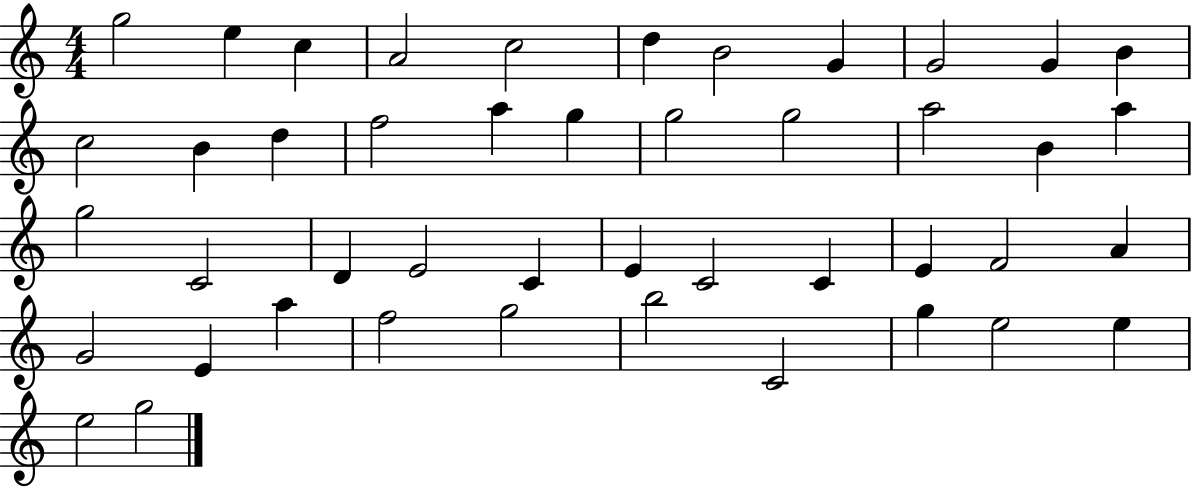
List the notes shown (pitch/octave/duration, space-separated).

G5/h E5/q C5/q A4/h C5/h D5/q B4/h G4/q G4/h G4/q B4/q C5/h B4/q D5/q F5/h A5/q G5/q G5/h G5/h A5/h B4/q A5/q G5/h C4/h D4/q E4/h C4/q E4/q C4/h C4/q E4/q F4/h A4/q G4/h E4/q A5/q F5/h G5/h B5/h C4/h G5/q E5/h E5/q E5/h G5/h